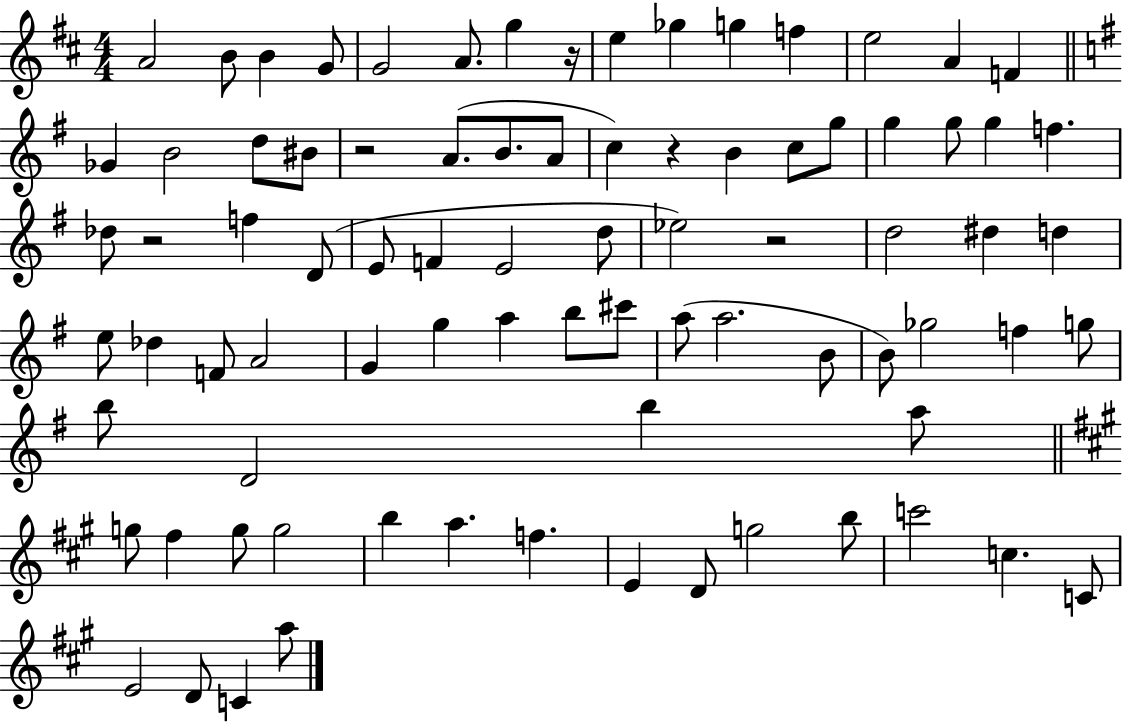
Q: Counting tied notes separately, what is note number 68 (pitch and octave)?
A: E4